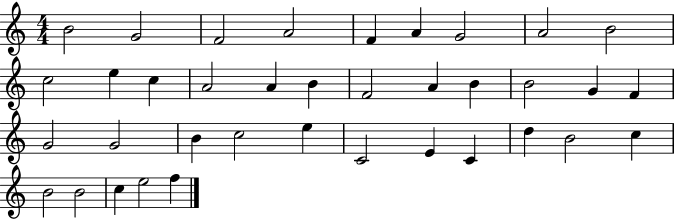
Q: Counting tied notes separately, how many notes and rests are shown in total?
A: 37